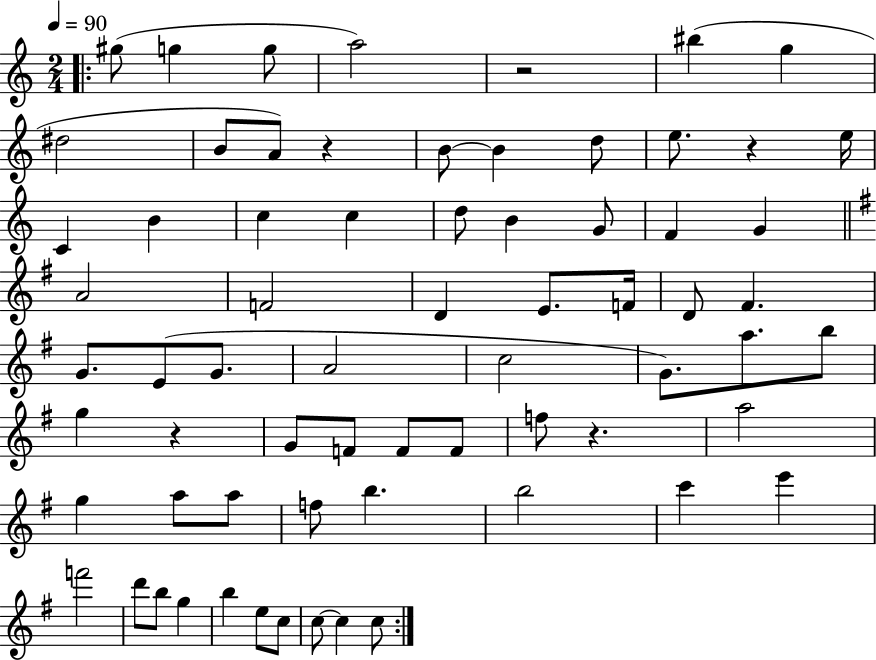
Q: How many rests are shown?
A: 5